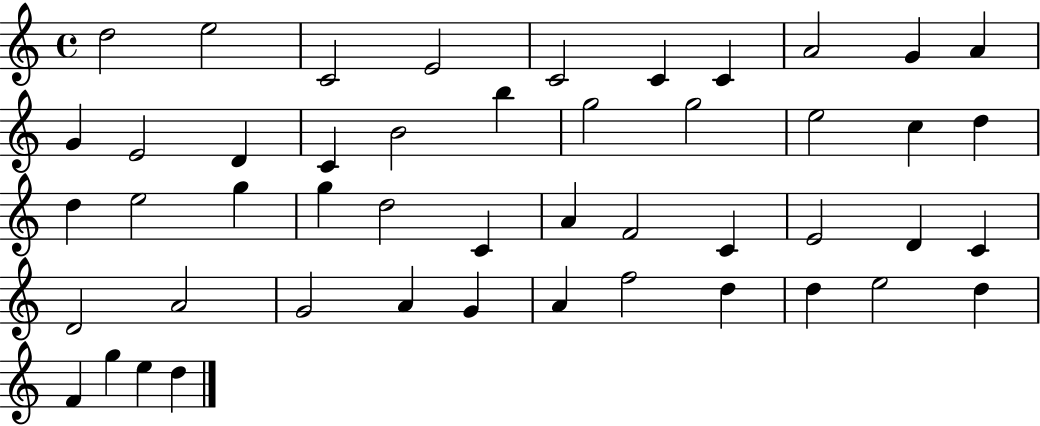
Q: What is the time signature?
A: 4/4